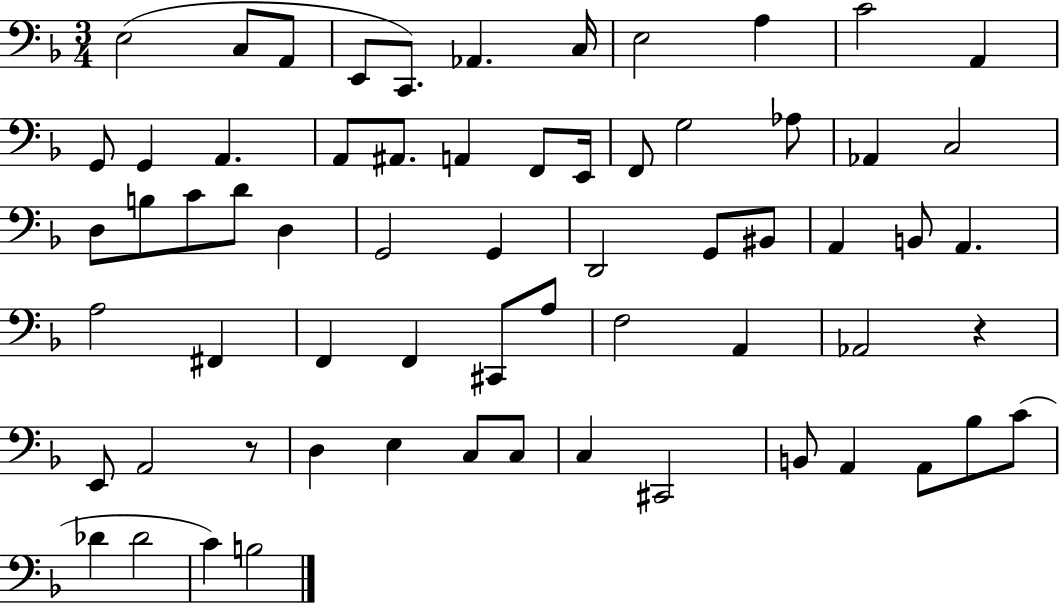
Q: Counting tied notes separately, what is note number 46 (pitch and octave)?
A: Ab2